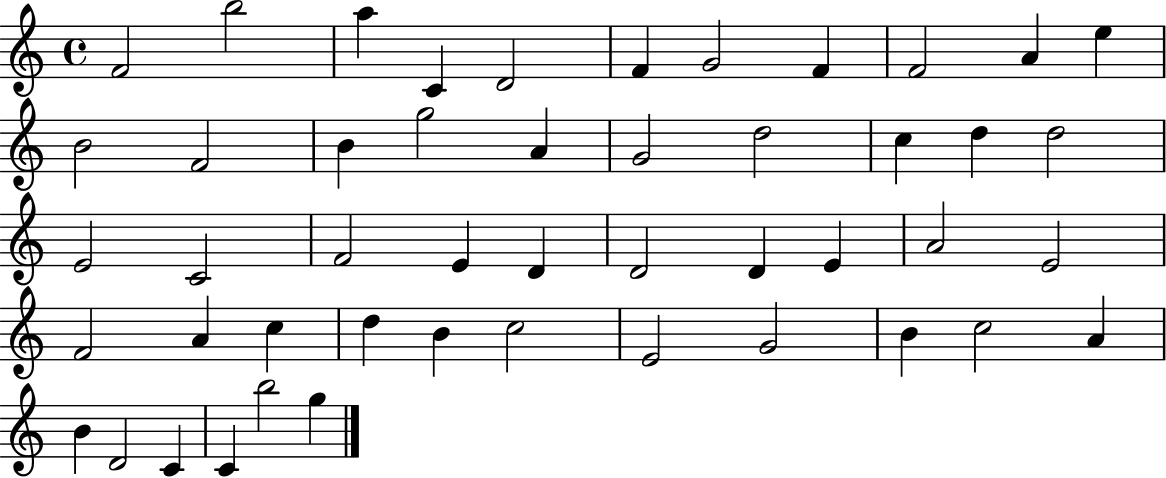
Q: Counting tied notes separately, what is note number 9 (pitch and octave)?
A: F4